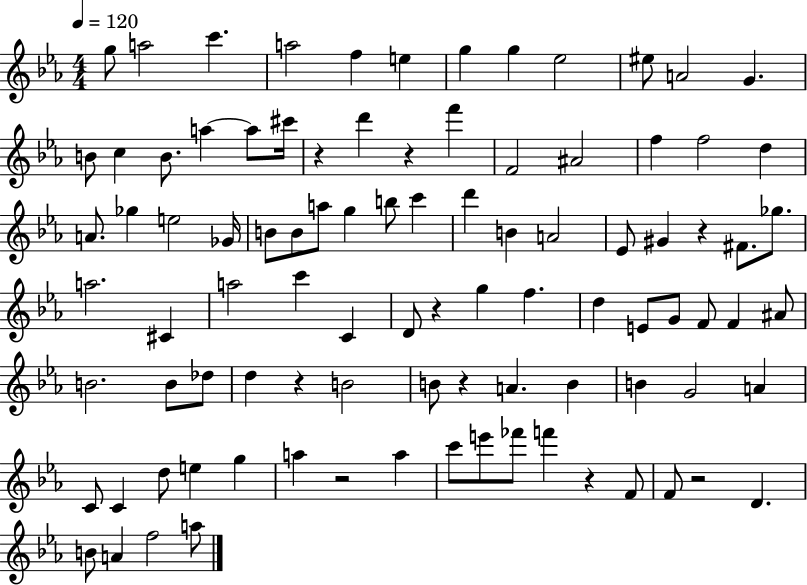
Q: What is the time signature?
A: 4/4